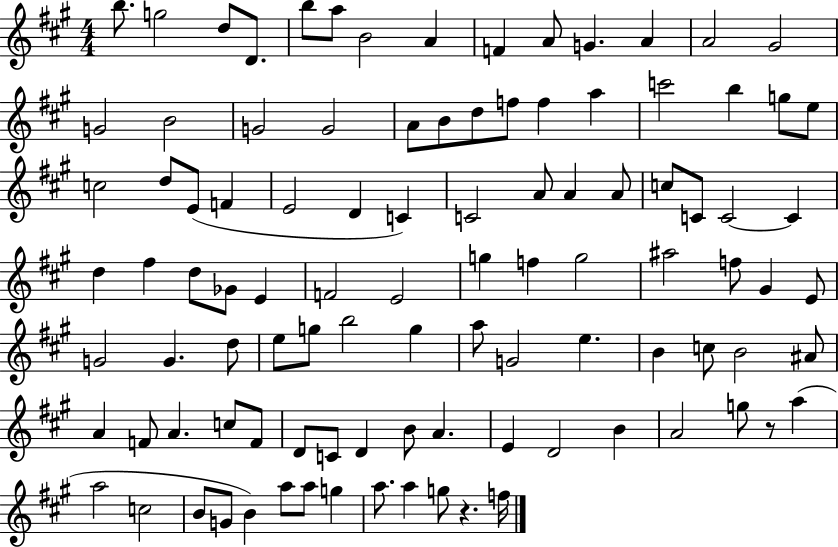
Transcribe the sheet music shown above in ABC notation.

X:1
T:
M:4/4
L:1/8
K:A
b3/2 =g4 d D3/2 | b a B4 A2 | =F2 A =G3 A2 | A4 G4 |
=G4 B4 | =G4 =G4 | A B d =f =f2 a2 | =c'4 b2 =g e |
=c4 d (E =F2 | E4 D2 =C2) | =C4 A A2 A | =c =C =C4- =C2 |
d2 f2 d _G E2 | =F4 E4 | =g2 =f2 =g4 | ^a4 =f G2 E |
=G4 =G3 d | e =g b4 =g2 | a =G4 e3 | B2 =c B4 ^A |
A2 =F A3 =c =F | D =C D2 B A3 | E2 D4 B2 | A4 =g z (a2 |
a4 =c4 | B =G B2) a a =g2 | a3/2 a2 =g z3 =f/2 |]